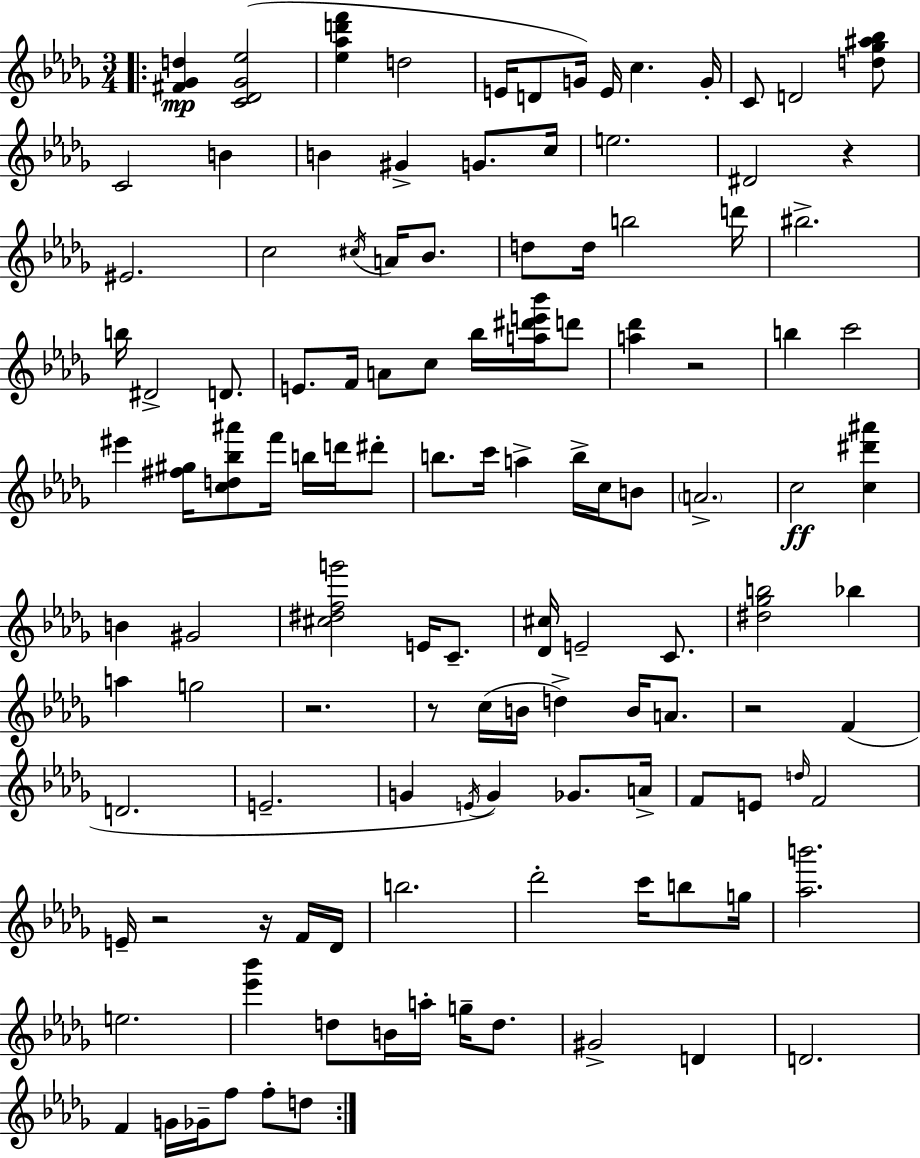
{
  \clef treble
  \numericTimeSignature
  \time 3/4
  \key bes \minor
  \repeat volta 2 { \bar ".|:" <fis' ges' d''>4\mp <c' des' ges' ees''>2( | <ees'' aes'' d''' f'''>4 d''2 | e'16 d'8 g'16) e'16 c''4. g'16-. | c'8 d'2 <d'' ges'' ais'' bes''>8 | \break c'2 b'4 | b'4 gis'4-> g'8. c''16 | e''2. | dis'2 r4 | \break eis'2. | c''2 \acciaccatura { cis''16 } a'16 bes'8. | d''8 d''16 b''2 d'''16 | bis''2.-> | \break b''16 dis'2-> d'8. | e'8. f'16 a'8 c''8 bes''16 <a'' dis''' e''' bes'''>16 d'''8 | <a'' des'''>4 r2 | b''4 c'''2 | \break eis'''4 <fis'' gis''>16 <c'' d'' bes'' ais'''>8 f'''16 b''16 d'''16 dis'''8-. | b''8. c'''16 a''4-> b''16-> c''16 b'8 | \parenthesize a'2.-> | c''2\ff <c'' dis''' ais'''>4 | \break b'4 gis'2 | <cis'' dis'' f'' g'''>2 e'16 c'8.-- | <des' cis''>16 e'2-- c'8. | <dis'' ges'' b''>2 bes''4 | \break a''4 g''2 | r2. | r8 c''16( b'16 d''4->) b'16 a'8. | r2 f'4( | \break d'2. | e'2.-- | g'4 \acciaccatura { e'16 } g'4) ges'8. a'16-> | f'8 e'8 \grace { d''16 } f'2 | \break e'16-- r2 r16 f'16 des'16 | b''2. | des'''2-. c'''16 b''8 g''16 | <aes'' b'''>2. | \break e''2. | <ees''' bes'''>4 d''8 b'16 a''16-. g''16-- d''8. | gis'2-> d'4 | d'2. | \break f'4 g'16 ges'16-- f''8 f''8-. d''8 | }
}